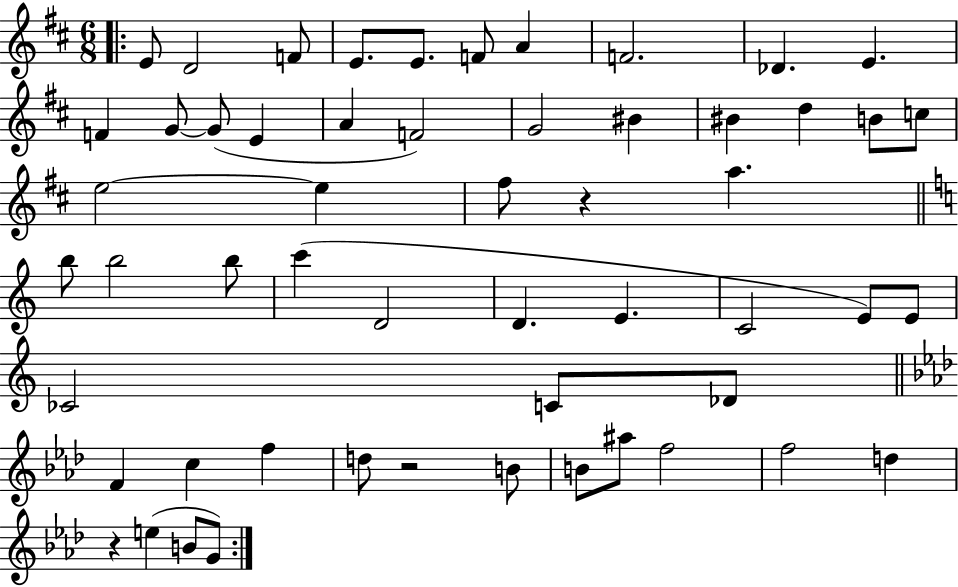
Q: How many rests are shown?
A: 3